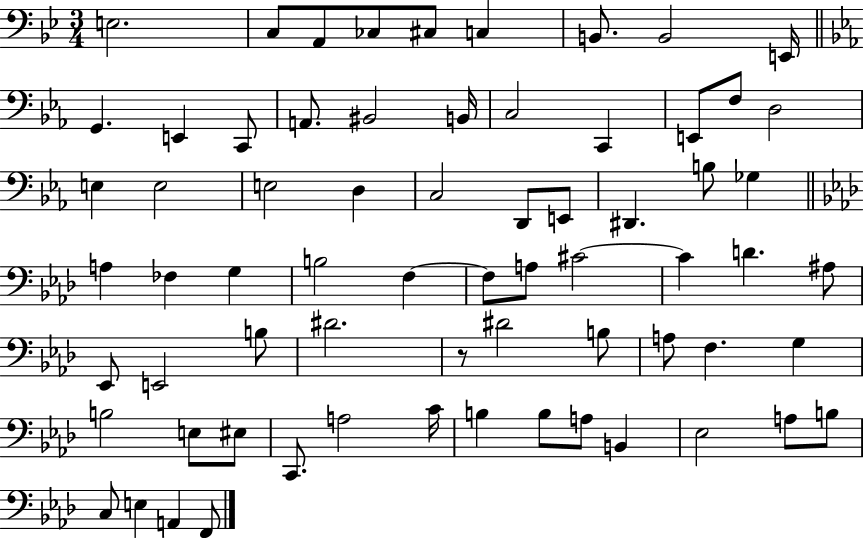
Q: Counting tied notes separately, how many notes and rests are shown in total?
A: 68